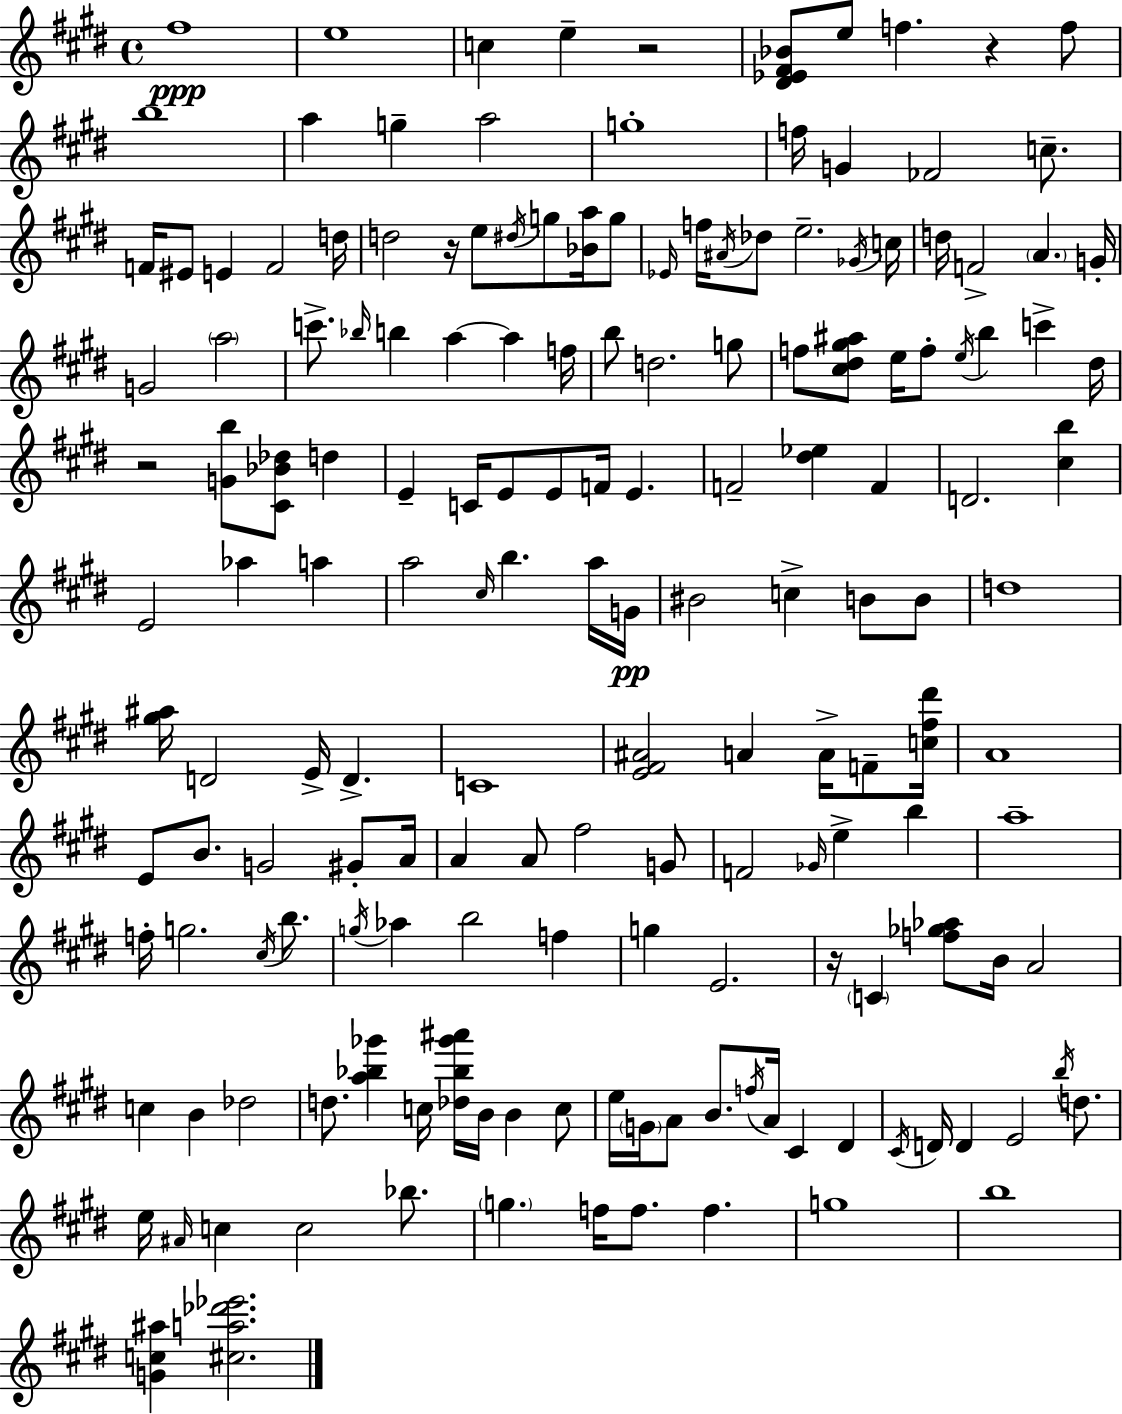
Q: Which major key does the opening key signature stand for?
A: E major